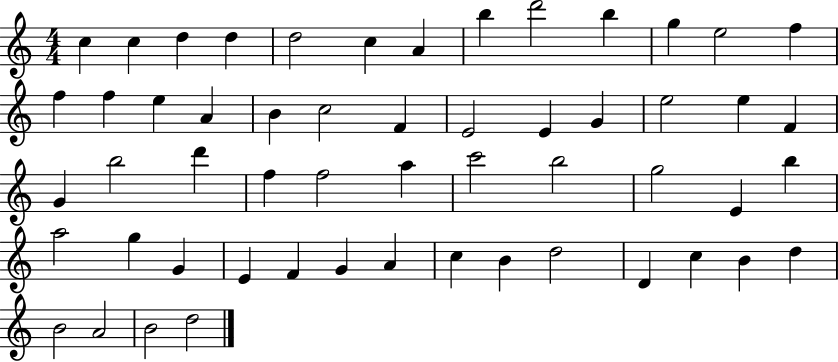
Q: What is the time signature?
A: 4/4